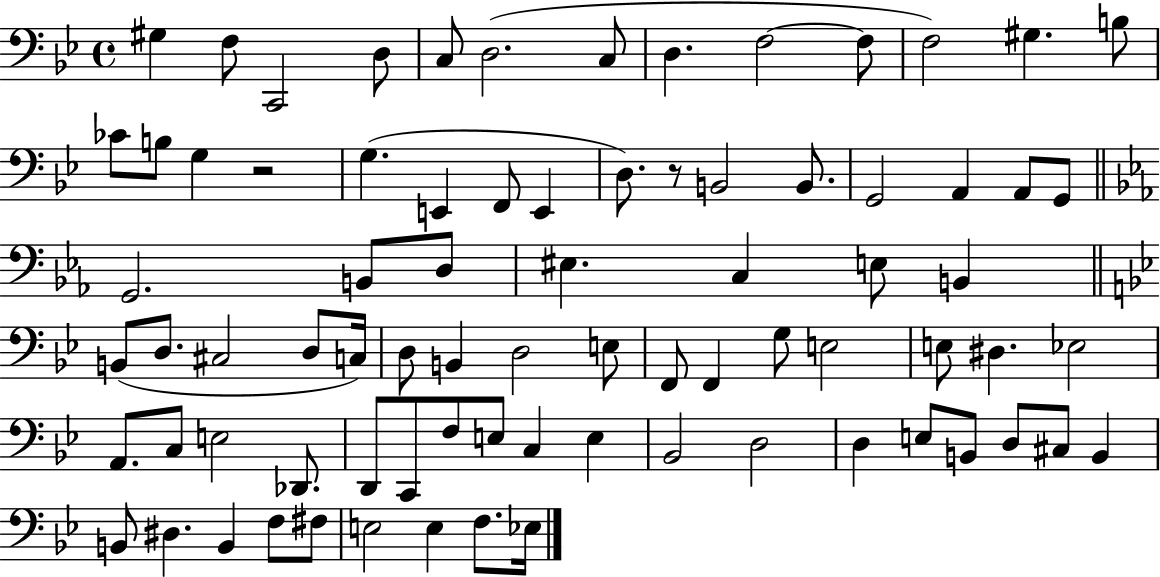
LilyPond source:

{
  \clef bass
  \time 4/4
  \defaultTimeSignature
  \key bes \major
  gis4 f8 c,2 d8 | c8 d2.( c8 | d4. f2~ f8 | f2) gis4. b8 | \break ces'8 b8 g4 r2 | g4.( e,4 f,8 e,4 | d8.) r8 b,2 b,8. | g,2 a,4 a,8 g,8 | \break \bar "||" \break \key c \minor g,2. b,8 d8 | eis4. c4 e8 b,4 | \bar "||" \break \key g \minor b,8( d8. cis2 d8 c16) | d8 b,4 d2 e8 | f,8 f,4 g8 e2 | e8 dis4. ees2 | \break a,8. c8 e2 des,8. | d,8 c,8 f8 e8 c4 e4 | bes,2 d2 | d4 e8 b,8 d8 cis8 b,4 | \break b,8 dis4. b,4 f8 fis8 | e2 e4 f8. ees16 | \bar "|."
}